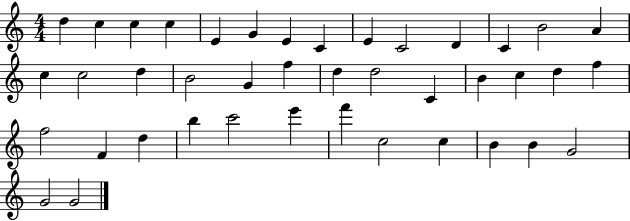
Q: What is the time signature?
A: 4/4